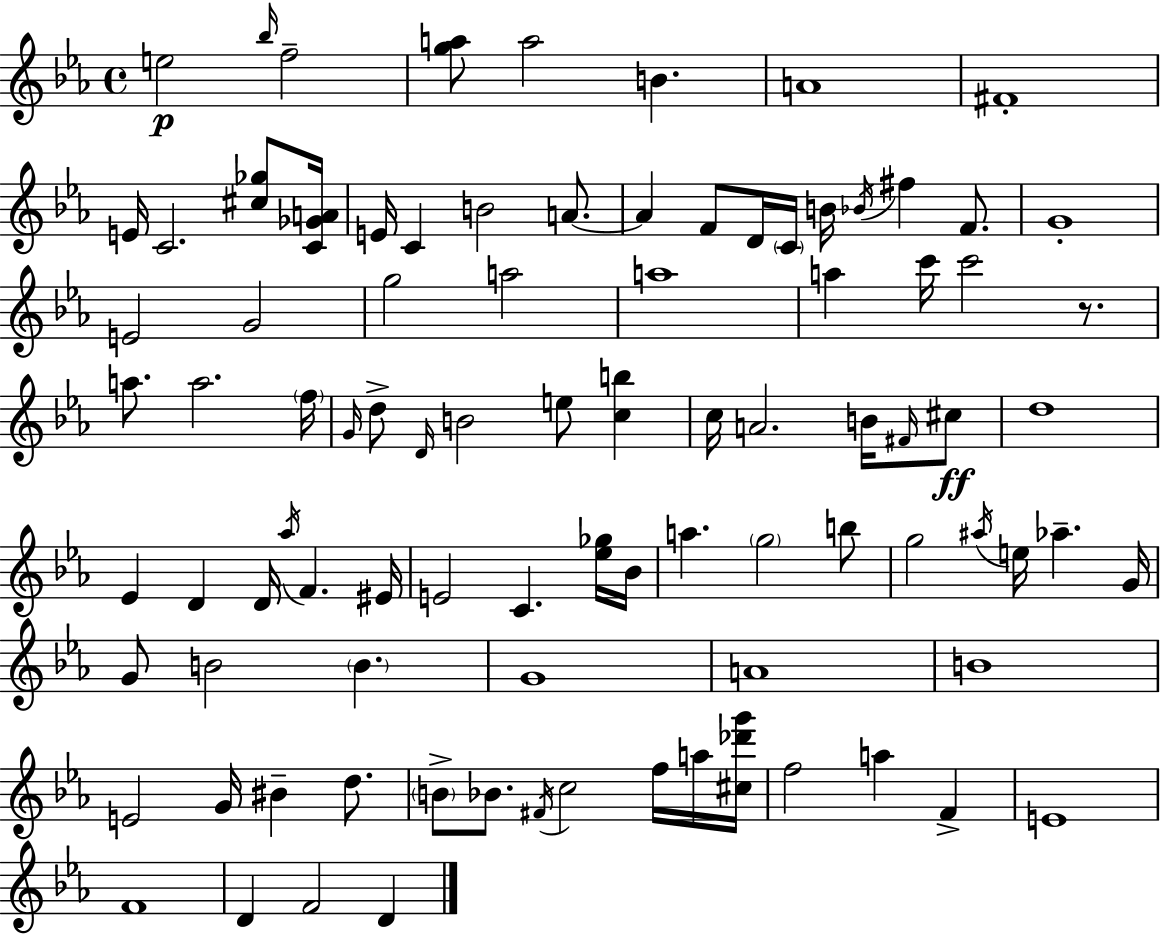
E5/h {Bb5/s} F5/h [G5,A5]/e A5/h B4/q. A4/w F#4/w E4/s C4/h. [C#5,Gb5]/e [C4,Gb4,A4]/s E4/s C4/q B4/h A4/e. A4/q F4/e D4/s C4/s B4/s {Bb4/s} F#5/q F4/e. G4/w E4/h G4/h G5/h A5/h A5/w A5/q C6/s C6/h R/e. A5/e. A5/h. F5/s {G4/s} D5/e {D4/s} B4/h E5/e [C5,B5]/q C5/s A4/h. B4/s {F#4/s} C#5/e D5/w Eb4/q D4/q D4/s {Ab5/s} F4/q. E#4/s E4/h C4/q. [Eb5,Gb5]/s Bb4/s A5/q. G5/h B5/e G5/h {A#5/s} E5/s Ab5/q. G4/s G4/e B4/h B4/q. G4/w A4/w B4/w E4/h G4/s B#4/q D5/e. B4/e Bb4/e. {F#4/s} C5/h F5/s A5/s [C#5,Db6,G6]/s F5/h A5/q F4/q E4/w F4/w D4/q F4/h D4/q